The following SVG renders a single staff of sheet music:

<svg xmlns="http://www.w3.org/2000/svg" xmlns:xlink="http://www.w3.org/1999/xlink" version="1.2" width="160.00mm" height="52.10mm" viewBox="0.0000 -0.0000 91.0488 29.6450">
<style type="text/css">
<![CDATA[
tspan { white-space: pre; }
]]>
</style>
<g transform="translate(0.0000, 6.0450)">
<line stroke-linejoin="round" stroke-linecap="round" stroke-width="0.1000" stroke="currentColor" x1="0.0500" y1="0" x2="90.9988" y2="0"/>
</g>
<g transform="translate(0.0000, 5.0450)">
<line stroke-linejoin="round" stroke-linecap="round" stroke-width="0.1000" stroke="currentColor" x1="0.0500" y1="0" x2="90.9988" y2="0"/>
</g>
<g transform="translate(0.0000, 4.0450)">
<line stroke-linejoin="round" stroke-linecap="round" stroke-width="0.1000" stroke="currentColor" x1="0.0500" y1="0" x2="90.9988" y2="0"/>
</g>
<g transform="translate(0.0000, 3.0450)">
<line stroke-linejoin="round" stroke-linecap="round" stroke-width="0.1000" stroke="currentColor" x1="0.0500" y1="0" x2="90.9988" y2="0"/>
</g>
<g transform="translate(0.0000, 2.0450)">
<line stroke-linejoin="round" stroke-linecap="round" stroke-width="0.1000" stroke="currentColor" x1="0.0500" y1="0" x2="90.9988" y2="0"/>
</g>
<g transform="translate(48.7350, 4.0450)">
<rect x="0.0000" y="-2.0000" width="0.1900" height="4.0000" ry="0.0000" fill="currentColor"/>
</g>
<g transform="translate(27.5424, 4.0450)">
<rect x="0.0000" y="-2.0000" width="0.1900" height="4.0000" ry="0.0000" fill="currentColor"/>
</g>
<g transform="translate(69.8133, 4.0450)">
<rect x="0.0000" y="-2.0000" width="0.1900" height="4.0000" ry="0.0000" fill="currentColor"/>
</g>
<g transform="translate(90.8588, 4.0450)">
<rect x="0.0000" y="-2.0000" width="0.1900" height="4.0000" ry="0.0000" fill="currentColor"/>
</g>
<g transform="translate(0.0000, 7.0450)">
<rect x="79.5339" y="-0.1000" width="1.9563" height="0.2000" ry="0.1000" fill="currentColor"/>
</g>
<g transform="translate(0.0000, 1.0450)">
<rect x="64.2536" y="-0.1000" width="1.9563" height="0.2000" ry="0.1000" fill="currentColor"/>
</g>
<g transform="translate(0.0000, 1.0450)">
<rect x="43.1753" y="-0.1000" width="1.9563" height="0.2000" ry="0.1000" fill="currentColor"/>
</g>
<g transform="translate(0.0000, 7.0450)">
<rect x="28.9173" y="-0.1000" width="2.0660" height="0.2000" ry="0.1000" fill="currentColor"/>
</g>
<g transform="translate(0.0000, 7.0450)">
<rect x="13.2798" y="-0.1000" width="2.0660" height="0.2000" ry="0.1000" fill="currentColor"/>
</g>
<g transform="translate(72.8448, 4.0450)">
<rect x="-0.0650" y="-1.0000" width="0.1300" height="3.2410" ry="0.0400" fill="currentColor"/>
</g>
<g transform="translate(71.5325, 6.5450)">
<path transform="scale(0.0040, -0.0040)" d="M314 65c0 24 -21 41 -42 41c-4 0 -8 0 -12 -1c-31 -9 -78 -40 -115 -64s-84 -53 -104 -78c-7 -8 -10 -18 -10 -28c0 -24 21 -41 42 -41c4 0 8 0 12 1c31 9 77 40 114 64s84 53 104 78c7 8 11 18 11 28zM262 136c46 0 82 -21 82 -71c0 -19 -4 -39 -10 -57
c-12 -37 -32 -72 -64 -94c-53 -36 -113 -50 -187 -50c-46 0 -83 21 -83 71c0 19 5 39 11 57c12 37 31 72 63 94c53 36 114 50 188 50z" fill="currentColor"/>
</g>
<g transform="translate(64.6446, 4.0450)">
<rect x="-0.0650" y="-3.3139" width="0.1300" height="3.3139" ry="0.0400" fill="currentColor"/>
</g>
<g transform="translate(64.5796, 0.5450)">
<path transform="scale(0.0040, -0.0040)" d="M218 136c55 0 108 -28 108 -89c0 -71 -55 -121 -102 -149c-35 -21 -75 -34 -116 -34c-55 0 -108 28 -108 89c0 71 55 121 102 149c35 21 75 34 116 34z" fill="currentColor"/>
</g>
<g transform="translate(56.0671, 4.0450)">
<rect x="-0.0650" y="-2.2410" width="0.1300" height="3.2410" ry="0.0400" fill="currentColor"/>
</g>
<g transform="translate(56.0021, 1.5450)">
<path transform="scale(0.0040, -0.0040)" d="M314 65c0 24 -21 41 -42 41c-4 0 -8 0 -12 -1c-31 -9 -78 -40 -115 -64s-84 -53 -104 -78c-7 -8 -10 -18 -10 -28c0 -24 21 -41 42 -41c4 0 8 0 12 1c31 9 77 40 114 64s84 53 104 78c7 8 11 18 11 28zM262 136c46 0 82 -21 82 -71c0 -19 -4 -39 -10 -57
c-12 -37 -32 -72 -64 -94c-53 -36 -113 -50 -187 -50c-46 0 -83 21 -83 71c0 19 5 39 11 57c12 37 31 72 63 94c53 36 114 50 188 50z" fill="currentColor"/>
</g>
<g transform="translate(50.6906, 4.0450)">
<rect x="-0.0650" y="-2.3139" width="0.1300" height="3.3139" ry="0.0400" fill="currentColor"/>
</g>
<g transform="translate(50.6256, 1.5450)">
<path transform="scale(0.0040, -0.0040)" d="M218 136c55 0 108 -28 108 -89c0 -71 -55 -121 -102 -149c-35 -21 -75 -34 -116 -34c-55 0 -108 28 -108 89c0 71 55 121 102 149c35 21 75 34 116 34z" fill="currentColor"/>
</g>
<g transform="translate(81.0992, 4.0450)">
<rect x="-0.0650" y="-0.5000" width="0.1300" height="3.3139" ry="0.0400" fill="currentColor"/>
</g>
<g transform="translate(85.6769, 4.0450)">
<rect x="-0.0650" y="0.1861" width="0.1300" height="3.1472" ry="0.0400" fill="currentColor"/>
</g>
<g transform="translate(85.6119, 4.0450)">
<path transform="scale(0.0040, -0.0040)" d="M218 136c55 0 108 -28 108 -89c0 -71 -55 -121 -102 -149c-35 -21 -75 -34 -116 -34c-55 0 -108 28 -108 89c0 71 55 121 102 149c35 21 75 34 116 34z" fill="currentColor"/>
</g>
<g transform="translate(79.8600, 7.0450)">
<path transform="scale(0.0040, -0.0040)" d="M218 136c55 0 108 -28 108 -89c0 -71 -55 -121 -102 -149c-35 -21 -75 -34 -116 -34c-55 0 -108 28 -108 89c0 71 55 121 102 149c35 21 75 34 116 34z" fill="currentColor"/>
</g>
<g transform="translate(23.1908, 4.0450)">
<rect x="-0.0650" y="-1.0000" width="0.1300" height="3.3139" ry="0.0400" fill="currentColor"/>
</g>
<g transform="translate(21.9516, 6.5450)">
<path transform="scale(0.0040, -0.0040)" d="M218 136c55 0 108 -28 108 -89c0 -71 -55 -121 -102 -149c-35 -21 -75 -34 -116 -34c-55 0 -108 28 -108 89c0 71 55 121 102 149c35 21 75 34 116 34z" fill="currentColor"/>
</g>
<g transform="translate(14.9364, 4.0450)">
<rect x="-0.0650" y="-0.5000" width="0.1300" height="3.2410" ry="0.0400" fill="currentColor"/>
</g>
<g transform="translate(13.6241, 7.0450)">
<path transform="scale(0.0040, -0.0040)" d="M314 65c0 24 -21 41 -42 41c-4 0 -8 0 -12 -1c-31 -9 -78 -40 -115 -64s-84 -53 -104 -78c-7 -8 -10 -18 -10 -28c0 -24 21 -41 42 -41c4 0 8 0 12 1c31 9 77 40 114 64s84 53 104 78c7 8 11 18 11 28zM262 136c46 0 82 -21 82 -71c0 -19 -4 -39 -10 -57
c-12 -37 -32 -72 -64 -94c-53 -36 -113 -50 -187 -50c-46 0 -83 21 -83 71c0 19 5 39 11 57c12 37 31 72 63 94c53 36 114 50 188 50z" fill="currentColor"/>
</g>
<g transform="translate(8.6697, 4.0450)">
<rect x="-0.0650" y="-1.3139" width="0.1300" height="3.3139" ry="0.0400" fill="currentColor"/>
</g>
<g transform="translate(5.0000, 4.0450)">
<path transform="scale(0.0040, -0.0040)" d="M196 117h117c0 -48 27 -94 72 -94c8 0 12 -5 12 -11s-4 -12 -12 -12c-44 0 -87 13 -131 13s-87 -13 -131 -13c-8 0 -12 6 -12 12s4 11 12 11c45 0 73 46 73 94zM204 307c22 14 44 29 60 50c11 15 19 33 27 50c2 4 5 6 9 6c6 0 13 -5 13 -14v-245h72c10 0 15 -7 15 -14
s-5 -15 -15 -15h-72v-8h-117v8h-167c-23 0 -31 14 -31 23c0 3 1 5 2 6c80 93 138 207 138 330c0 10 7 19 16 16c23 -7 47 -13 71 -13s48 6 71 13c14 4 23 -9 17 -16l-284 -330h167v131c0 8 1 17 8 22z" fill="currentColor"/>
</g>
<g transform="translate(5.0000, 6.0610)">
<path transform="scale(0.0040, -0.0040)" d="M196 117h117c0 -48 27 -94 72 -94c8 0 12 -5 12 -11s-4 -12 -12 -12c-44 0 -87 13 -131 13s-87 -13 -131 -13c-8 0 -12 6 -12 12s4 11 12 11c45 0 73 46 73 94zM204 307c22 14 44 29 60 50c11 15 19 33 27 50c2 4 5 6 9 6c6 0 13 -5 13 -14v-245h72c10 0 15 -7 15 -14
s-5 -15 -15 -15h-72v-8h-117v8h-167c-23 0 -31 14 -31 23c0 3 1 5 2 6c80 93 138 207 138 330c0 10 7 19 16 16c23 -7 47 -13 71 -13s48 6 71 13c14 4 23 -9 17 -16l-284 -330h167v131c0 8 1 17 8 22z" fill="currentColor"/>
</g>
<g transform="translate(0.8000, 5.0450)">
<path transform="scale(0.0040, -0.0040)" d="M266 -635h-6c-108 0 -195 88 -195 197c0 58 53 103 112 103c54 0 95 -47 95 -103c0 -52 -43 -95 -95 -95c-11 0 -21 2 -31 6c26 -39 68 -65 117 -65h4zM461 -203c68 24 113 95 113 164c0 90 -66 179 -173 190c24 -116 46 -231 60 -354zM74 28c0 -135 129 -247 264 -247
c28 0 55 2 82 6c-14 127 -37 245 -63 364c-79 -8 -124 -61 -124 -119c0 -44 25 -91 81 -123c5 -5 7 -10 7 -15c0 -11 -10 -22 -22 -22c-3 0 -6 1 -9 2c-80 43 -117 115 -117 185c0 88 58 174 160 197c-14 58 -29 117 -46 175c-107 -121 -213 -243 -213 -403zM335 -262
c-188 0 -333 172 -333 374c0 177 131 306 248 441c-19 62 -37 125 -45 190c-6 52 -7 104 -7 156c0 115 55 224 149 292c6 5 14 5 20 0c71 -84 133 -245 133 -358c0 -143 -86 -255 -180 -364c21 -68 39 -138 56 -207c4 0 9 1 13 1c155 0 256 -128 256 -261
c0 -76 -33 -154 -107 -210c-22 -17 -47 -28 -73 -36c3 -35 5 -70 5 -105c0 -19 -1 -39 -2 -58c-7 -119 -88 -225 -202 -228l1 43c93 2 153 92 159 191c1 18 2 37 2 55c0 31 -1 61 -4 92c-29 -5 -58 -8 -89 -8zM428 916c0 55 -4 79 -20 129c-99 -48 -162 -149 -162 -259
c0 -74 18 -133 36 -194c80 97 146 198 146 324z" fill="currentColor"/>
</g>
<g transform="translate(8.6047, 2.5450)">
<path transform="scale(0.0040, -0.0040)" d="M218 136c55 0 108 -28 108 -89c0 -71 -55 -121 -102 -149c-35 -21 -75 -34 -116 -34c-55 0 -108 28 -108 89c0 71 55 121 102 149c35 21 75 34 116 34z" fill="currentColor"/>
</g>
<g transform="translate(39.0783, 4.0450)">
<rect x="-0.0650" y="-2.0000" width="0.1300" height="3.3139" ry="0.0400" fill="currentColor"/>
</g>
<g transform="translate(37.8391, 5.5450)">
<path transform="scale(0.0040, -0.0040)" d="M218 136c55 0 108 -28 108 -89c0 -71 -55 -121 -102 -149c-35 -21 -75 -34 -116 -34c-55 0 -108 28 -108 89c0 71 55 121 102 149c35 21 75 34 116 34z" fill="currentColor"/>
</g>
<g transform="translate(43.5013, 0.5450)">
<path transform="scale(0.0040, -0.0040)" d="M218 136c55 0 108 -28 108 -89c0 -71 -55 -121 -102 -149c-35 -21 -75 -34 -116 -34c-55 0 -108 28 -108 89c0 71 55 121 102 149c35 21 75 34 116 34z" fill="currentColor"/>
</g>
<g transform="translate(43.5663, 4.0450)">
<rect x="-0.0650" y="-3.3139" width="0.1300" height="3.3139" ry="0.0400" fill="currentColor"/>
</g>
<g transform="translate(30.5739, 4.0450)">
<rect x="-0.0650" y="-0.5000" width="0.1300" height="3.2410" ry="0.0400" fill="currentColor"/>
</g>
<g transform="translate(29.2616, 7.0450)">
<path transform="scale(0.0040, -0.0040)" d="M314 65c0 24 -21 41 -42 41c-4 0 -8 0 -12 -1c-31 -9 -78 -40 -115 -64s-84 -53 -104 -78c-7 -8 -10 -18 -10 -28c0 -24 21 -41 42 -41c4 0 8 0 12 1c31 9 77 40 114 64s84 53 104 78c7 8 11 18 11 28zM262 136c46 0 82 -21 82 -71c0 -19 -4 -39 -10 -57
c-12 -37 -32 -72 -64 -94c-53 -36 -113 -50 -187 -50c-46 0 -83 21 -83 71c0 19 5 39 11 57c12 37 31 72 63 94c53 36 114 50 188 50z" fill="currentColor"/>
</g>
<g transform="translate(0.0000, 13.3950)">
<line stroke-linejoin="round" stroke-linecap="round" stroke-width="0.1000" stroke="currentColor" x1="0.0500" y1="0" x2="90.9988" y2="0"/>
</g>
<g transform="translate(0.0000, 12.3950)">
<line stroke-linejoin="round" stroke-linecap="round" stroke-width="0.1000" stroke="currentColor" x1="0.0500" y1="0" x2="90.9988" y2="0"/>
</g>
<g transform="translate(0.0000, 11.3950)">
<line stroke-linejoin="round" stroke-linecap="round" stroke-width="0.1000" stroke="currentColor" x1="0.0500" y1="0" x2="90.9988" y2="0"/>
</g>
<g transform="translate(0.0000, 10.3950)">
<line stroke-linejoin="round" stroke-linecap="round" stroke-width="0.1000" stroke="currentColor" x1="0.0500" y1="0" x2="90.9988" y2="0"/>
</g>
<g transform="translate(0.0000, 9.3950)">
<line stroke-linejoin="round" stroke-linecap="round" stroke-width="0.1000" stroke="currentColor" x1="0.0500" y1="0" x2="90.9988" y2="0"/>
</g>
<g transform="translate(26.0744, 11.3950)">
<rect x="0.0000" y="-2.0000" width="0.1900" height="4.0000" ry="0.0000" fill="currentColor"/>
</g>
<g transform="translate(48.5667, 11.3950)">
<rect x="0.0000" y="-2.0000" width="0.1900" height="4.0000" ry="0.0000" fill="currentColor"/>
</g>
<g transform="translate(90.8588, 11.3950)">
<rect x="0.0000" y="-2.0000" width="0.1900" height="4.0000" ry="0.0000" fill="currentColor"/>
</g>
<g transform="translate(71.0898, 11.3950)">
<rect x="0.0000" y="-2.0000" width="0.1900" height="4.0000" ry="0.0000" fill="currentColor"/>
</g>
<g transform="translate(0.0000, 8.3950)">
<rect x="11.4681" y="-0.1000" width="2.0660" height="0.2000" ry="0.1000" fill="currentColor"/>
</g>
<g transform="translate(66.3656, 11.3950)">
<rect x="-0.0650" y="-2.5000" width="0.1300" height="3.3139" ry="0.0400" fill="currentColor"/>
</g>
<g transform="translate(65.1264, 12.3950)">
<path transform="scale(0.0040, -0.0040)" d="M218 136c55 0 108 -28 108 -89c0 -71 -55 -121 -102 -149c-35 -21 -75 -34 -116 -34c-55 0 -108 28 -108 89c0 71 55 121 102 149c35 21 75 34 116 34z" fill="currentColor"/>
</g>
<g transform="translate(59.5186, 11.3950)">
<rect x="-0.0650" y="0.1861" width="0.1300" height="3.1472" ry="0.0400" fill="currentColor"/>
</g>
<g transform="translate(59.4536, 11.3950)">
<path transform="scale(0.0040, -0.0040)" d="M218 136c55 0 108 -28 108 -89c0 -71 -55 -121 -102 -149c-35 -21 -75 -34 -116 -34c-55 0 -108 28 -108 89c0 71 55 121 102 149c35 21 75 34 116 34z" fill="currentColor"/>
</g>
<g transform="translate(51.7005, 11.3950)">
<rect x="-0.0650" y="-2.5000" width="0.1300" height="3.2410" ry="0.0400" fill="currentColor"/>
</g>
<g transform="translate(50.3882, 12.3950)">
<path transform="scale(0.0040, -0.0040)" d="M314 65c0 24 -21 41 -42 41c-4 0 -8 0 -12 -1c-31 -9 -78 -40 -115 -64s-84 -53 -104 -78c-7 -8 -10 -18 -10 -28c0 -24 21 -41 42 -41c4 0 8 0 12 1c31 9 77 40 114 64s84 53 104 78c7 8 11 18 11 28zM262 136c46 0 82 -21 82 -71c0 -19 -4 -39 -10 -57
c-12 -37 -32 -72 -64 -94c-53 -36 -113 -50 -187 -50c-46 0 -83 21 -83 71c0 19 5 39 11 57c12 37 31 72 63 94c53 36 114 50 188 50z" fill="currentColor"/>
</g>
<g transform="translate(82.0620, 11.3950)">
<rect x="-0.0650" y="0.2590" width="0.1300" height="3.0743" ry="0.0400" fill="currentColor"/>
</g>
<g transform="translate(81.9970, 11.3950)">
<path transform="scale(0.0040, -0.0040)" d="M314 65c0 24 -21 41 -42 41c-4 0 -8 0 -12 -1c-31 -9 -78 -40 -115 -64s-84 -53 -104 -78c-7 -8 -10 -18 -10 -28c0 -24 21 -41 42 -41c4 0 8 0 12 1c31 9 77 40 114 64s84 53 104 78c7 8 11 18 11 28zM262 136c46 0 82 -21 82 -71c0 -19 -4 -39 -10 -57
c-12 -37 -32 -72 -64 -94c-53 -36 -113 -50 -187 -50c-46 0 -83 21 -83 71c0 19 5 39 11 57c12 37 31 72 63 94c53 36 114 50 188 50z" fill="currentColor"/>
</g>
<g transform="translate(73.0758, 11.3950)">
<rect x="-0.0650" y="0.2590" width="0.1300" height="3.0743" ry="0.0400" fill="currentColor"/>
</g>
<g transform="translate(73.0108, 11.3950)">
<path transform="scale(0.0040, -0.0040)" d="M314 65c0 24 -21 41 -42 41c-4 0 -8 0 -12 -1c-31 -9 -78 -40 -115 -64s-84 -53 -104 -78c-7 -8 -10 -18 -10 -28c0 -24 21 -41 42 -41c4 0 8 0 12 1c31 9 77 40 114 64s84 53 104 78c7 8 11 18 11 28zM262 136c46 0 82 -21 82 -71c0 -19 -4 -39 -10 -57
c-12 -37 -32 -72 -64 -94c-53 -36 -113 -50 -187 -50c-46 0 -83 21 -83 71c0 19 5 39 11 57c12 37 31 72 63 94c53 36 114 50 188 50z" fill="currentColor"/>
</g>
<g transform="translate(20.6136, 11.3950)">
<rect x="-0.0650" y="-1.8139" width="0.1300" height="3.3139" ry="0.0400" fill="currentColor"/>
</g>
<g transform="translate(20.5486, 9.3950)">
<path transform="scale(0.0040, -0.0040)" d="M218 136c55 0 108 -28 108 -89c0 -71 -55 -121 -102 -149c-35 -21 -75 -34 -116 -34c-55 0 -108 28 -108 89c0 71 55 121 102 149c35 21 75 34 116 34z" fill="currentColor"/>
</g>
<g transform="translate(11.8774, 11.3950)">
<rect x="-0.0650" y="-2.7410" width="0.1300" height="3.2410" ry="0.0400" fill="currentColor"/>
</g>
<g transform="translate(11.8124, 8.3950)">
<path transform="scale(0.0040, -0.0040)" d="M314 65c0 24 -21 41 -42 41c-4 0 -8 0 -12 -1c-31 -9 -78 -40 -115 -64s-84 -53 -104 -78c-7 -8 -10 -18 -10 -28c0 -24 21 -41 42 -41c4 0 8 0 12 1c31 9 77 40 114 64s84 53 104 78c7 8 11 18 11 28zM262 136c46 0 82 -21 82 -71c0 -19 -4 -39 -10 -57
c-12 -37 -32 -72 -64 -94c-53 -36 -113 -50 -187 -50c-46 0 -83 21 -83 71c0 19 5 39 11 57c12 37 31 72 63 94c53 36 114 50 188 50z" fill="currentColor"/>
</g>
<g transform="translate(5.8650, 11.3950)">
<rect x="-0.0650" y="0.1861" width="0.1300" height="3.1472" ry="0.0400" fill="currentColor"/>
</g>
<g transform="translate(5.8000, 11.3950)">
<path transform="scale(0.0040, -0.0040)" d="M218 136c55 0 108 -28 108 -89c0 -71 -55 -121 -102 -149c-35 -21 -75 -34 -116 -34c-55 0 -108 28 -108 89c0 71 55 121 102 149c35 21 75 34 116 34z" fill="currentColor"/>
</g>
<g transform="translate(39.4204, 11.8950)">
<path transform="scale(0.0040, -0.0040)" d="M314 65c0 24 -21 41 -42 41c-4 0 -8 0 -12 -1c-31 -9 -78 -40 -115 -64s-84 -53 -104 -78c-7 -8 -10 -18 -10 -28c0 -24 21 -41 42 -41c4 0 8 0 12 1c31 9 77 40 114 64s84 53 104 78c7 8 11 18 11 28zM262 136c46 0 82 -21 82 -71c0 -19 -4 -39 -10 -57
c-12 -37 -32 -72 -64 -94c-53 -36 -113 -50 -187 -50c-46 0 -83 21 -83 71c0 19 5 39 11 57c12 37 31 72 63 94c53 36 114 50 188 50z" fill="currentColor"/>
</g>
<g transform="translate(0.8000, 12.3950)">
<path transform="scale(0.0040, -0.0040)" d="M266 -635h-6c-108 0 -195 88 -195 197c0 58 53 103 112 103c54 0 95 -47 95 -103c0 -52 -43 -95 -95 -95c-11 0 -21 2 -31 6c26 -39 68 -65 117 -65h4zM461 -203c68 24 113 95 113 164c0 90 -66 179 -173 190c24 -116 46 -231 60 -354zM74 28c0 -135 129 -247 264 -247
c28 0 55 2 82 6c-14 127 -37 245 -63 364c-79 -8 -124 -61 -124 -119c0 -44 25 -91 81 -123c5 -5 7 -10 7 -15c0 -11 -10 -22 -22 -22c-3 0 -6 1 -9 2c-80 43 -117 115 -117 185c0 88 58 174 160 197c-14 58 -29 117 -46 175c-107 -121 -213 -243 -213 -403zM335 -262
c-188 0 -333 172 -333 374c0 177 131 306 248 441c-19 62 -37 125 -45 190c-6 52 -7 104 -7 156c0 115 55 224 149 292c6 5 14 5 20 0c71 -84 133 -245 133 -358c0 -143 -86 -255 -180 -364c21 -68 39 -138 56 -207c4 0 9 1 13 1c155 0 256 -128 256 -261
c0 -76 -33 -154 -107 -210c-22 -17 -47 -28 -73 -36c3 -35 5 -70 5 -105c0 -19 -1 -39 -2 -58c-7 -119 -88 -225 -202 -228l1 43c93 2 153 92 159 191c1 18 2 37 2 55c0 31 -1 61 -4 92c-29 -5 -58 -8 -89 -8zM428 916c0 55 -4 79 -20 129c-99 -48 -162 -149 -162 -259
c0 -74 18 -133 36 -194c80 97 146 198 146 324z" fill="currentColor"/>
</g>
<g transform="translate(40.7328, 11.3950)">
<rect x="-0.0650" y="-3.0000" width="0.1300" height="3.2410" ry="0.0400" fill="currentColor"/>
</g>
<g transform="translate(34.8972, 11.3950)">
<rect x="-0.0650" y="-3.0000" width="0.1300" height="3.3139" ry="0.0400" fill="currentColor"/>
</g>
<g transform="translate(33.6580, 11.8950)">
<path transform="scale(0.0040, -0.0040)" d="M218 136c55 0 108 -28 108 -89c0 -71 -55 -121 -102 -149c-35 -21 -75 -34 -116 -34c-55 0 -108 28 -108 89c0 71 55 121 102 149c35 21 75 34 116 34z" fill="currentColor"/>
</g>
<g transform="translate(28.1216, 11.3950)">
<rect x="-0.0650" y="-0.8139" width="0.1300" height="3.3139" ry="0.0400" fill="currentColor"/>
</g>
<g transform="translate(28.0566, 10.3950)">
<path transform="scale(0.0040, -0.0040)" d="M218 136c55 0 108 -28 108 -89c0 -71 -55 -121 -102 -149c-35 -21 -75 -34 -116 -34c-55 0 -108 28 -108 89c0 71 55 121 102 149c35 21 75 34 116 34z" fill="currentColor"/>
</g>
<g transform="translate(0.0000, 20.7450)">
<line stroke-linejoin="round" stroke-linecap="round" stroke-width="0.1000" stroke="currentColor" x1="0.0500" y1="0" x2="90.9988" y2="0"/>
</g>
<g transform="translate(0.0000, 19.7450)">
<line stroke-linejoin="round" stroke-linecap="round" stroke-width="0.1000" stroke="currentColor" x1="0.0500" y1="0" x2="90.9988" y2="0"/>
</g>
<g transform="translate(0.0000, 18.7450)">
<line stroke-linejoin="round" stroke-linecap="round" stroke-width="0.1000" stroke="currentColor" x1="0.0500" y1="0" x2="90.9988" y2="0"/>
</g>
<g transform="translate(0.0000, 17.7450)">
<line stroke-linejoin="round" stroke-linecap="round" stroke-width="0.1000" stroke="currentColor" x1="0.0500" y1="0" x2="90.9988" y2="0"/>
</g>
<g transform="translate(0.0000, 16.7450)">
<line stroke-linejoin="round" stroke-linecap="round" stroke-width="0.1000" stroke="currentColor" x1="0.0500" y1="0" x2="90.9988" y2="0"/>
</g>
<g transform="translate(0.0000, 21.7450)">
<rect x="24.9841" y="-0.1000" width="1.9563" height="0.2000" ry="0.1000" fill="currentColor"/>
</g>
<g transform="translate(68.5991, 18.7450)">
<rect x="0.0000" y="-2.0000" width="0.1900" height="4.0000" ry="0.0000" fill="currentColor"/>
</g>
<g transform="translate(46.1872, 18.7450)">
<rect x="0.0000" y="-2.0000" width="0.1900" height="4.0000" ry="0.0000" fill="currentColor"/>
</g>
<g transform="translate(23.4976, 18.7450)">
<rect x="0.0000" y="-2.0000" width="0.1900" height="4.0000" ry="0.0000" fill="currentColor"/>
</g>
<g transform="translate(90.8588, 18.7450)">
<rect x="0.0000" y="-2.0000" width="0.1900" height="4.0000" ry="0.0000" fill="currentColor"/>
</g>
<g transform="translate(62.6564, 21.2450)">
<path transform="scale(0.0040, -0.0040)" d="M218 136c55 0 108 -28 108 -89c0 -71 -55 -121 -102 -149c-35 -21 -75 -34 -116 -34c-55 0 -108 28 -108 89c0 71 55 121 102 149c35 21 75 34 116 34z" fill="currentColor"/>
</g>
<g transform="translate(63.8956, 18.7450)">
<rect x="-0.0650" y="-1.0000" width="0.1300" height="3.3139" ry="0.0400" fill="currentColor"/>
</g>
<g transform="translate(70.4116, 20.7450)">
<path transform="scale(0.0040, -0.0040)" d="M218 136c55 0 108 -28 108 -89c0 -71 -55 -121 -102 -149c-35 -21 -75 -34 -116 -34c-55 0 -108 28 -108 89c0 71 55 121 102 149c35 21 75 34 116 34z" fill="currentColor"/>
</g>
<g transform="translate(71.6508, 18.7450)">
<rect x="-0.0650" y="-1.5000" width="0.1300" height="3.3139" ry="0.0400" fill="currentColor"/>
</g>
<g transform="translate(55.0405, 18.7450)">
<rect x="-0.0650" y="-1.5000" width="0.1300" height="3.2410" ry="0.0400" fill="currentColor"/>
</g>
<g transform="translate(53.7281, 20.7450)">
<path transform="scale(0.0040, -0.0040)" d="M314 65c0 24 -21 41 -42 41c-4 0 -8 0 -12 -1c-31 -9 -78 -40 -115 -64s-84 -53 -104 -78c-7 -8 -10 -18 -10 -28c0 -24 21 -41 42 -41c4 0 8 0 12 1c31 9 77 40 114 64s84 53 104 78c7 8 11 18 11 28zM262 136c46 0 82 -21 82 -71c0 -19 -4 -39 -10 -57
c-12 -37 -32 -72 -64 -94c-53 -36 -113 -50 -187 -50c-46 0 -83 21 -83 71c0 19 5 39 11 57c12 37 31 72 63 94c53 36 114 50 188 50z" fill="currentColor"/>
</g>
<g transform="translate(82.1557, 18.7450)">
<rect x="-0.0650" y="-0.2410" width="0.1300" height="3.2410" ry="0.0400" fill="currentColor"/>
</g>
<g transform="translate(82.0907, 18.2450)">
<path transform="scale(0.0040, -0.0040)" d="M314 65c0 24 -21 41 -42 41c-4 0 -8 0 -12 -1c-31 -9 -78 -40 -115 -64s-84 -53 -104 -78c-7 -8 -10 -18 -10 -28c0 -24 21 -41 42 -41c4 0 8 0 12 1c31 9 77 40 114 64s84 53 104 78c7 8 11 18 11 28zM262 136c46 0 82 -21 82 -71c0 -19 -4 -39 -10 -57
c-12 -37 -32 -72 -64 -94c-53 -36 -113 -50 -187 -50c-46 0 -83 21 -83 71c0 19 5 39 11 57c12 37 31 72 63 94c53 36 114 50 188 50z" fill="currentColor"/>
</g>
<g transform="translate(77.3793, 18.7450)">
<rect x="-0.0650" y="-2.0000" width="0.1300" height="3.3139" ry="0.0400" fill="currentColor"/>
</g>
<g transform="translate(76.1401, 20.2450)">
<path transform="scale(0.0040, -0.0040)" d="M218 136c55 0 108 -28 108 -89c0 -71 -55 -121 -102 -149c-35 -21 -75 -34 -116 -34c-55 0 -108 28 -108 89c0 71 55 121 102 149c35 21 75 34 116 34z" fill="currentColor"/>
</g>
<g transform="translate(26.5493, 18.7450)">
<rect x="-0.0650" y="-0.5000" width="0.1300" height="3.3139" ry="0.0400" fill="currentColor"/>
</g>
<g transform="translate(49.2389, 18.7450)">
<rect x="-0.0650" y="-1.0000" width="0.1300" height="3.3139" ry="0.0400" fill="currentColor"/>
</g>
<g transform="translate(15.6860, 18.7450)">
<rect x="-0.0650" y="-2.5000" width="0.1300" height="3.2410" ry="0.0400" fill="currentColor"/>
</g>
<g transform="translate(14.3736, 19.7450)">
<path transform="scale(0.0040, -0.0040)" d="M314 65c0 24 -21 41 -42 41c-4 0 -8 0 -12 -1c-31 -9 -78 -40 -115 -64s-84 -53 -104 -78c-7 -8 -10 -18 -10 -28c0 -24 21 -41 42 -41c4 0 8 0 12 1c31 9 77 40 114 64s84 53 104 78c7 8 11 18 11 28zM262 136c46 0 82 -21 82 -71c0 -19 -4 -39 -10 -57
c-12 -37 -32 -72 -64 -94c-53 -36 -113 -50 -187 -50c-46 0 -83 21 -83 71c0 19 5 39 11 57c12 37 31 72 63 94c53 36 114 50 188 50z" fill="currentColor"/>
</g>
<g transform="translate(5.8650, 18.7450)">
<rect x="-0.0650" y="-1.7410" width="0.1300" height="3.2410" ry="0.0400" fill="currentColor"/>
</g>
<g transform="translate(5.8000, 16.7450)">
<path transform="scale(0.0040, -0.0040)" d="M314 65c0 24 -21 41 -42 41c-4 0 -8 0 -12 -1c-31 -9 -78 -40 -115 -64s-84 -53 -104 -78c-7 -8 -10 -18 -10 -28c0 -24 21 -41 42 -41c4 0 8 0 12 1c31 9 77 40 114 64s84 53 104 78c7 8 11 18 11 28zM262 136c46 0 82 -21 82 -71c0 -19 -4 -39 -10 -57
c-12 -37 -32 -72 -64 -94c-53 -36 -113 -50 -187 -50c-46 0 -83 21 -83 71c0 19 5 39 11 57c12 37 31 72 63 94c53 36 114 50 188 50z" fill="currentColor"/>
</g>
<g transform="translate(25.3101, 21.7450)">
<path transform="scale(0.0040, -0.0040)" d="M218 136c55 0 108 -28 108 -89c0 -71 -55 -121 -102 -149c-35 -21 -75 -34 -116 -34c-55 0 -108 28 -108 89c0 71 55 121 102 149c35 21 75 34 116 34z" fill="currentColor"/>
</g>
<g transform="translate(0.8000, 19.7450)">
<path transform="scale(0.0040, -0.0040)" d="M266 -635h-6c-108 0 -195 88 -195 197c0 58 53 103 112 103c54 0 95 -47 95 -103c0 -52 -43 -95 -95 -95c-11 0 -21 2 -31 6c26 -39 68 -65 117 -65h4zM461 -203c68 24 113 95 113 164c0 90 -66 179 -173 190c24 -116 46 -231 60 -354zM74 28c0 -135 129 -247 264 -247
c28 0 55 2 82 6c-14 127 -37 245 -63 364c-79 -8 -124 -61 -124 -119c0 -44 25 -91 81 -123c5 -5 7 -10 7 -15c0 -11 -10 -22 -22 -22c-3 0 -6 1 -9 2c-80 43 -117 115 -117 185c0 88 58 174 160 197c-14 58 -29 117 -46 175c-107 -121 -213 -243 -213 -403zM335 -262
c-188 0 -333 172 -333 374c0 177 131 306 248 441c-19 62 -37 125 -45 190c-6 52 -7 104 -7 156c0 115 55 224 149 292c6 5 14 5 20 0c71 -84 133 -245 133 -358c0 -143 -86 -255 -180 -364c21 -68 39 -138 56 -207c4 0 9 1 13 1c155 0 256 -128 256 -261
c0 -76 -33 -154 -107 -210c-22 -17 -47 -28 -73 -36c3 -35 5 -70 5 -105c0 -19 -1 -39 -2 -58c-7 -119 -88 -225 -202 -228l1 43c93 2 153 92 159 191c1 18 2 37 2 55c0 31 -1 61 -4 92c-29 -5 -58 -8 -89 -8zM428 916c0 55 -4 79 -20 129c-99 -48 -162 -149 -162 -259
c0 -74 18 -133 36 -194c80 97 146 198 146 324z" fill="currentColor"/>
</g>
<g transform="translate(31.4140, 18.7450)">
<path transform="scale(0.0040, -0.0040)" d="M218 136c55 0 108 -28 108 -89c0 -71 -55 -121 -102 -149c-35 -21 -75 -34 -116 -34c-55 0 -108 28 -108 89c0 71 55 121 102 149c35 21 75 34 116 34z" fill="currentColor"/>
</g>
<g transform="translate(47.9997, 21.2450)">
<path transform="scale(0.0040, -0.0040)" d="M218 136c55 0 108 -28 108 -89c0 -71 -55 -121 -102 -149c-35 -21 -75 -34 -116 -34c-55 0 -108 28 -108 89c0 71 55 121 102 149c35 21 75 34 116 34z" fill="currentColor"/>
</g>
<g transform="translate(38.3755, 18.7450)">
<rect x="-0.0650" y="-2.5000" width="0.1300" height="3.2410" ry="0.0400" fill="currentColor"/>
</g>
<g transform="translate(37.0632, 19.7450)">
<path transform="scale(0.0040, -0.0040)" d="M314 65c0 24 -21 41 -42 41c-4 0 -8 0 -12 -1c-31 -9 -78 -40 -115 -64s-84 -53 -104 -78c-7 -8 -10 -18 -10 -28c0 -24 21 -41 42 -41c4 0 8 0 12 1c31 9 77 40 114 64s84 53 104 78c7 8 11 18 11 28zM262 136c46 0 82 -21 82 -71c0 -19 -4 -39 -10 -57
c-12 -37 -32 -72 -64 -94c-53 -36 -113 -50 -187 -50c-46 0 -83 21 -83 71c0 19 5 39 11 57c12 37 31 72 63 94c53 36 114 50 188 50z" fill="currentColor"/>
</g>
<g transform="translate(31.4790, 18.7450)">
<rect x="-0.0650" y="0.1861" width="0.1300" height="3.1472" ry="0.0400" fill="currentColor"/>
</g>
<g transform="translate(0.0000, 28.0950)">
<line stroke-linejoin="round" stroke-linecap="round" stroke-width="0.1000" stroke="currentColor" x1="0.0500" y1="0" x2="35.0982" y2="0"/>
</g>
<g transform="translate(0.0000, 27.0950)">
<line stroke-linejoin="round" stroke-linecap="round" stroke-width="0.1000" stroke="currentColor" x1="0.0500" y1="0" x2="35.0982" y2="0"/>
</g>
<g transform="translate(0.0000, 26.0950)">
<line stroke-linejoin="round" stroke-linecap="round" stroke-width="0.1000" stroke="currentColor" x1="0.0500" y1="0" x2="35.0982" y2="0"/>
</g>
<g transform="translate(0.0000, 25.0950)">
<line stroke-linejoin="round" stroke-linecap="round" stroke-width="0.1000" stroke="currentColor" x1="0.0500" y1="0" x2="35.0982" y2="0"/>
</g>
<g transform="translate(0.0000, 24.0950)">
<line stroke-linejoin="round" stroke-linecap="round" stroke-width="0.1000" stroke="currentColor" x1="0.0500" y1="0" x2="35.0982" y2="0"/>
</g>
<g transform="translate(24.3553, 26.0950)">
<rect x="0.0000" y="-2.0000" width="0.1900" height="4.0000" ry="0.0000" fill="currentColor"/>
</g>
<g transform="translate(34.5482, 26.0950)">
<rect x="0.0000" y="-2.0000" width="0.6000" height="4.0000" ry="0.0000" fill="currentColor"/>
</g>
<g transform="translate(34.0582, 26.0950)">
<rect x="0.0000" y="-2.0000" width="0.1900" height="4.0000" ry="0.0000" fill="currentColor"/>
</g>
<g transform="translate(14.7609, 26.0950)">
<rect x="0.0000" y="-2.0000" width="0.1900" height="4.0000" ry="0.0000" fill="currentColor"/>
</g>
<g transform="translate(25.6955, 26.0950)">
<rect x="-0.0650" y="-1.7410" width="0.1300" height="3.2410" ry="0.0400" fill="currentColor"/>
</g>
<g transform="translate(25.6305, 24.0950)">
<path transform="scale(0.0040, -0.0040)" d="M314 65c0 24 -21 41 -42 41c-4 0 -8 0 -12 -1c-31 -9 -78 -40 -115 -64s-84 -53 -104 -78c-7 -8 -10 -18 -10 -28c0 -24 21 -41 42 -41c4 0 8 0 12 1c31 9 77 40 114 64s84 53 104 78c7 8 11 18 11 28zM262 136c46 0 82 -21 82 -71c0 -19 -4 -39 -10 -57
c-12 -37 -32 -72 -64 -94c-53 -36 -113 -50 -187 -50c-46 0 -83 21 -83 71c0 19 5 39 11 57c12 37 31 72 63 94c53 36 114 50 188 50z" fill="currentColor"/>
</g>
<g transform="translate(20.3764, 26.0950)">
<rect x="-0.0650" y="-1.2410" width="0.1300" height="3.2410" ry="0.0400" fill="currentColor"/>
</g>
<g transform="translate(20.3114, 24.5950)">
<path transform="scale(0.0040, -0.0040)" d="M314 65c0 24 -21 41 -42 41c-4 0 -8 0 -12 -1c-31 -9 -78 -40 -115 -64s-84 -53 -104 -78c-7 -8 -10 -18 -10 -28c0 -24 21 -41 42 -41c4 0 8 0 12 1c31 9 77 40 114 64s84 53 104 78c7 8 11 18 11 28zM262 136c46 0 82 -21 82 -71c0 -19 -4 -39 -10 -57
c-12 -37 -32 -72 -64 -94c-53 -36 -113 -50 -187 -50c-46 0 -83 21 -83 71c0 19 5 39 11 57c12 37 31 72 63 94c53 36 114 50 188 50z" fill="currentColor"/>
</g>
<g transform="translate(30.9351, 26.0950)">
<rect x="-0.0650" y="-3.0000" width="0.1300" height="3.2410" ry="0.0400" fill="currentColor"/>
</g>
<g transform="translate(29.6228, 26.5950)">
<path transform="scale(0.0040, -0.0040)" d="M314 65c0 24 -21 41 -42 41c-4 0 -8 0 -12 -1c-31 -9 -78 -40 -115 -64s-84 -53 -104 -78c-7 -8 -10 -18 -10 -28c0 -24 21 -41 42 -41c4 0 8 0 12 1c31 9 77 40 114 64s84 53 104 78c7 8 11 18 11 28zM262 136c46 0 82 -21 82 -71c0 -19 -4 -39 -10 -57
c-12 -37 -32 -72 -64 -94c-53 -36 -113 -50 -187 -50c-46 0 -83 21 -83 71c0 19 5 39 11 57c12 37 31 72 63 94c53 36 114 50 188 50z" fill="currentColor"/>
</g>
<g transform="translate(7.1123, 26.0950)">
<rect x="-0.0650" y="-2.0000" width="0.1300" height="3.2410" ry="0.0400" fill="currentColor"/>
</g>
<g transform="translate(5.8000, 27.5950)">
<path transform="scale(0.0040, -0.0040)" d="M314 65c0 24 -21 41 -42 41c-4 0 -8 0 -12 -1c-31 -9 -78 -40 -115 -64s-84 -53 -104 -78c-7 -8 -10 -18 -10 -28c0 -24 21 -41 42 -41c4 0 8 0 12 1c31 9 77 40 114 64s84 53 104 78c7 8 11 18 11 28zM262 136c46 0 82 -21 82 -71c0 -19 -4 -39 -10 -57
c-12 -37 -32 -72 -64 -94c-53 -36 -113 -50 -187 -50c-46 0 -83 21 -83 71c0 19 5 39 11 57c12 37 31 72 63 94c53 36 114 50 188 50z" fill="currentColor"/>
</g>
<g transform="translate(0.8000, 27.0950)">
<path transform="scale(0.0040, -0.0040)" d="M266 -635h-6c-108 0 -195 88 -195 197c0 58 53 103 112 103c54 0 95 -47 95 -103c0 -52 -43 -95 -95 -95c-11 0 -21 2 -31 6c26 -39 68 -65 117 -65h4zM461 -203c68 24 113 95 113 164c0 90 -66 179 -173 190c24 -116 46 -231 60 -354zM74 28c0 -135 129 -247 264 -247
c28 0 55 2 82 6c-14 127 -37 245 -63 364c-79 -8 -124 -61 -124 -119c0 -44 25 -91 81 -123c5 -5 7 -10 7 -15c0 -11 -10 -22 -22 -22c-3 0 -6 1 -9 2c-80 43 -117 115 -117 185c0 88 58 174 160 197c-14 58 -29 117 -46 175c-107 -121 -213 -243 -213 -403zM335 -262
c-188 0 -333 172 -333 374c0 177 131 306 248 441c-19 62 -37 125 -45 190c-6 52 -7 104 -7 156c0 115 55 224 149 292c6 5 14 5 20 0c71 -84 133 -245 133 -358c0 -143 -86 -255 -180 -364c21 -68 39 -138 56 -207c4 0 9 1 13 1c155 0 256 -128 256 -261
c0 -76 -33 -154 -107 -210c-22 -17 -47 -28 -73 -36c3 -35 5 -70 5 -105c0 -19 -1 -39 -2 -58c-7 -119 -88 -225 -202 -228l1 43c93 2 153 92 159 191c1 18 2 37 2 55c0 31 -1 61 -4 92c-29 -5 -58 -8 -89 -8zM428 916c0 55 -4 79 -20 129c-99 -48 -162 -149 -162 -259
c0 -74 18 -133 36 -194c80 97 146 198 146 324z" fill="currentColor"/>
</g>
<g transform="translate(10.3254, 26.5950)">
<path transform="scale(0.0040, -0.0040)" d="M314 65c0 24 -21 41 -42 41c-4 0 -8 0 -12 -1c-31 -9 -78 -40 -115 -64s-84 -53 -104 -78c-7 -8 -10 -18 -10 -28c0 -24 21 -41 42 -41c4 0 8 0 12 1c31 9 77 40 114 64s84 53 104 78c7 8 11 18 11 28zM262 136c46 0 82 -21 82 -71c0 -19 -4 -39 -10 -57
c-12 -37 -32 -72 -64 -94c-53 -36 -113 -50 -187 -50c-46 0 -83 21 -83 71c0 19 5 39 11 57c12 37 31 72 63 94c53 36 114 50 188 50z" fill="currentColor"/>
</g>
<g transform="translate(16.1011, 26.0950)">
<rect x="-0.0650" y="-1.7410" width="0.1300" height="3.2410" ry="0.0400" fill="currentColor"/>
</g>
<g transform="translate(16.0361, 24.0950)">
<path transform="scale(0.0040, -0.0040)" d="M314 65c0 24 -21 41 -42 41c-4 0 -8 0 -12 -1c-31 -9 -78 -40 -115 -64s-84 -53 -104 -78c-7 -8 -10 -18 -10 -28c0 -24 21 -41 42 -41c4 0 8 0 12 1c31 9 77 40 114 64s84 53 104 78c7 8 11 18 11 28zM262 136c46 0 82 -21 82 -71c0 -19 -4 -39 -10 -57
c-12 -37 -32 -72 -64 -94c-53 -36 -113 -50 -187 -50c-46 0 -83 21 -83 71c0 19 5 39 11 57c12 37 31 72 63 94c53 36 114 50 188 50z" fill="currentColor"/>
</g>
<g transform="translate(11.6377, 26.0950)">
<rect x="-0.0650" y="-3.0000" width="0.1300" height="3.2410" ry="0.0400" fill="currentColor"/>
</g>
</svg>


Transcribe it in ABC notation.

X:1
T:
M:4/4
L:1/8
K:C
e2 C4 D2 | C4 F2 b2 | g2 g4 b2 | D4 C2 B2 |
B2 a4 f2 | d2 A2 A4 | G4 B2 G2 | B4 B4 |
f4 G4 | C2 B2 G4 | D2 E4 D2 | E2 F2 c4 |
F4 A4 | f4 e4 | f4 A4 |]